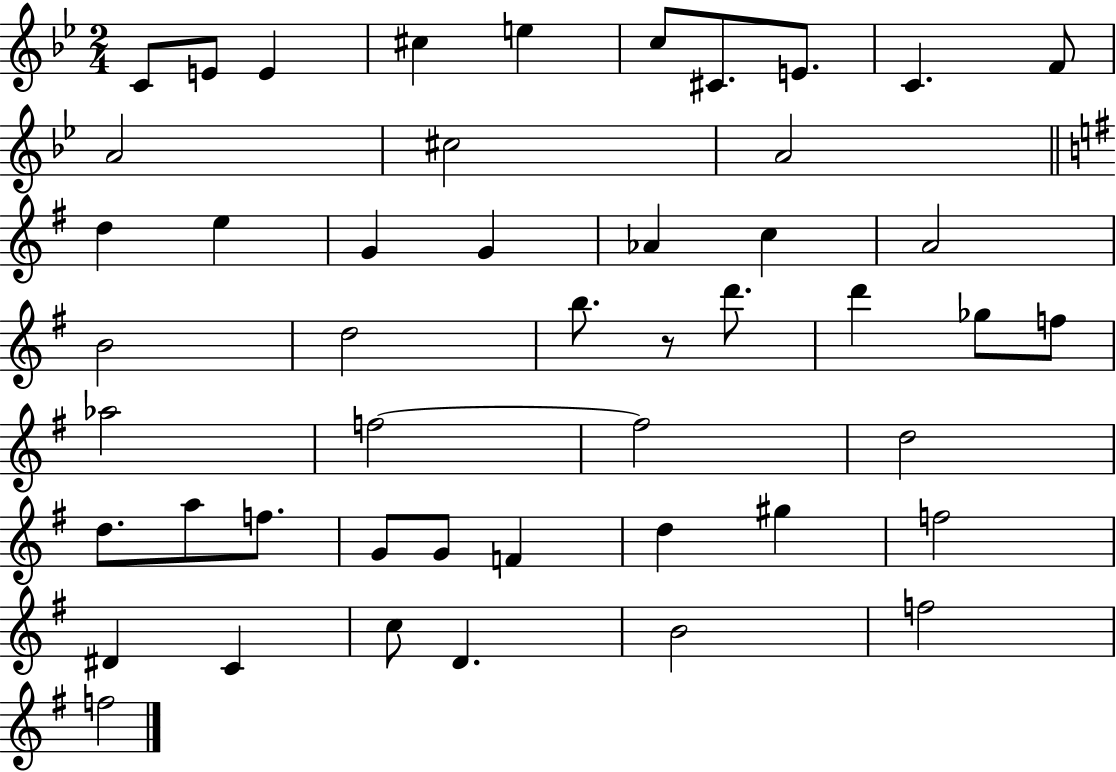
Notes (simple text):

C4/e E4/e E4/q C#5/q E5/q C5/e C#4/e. E4/e. C4/q. F4/e A4/h C#5/h A4/h D5/q E5/q G4/q G4/q Ab4/q C5/q A4/h B4/h D5/h B5/e. R/e D6/e. D6/q Gb5/e F5/e Ab5/h F5/h F5/h D5/h D5/e. A5/e F5/e. G4/e G4/e F4/q D5/q G#5/q F5/h D#4/q C4/q C5/e D4/q. B4/h F5/h F5/h